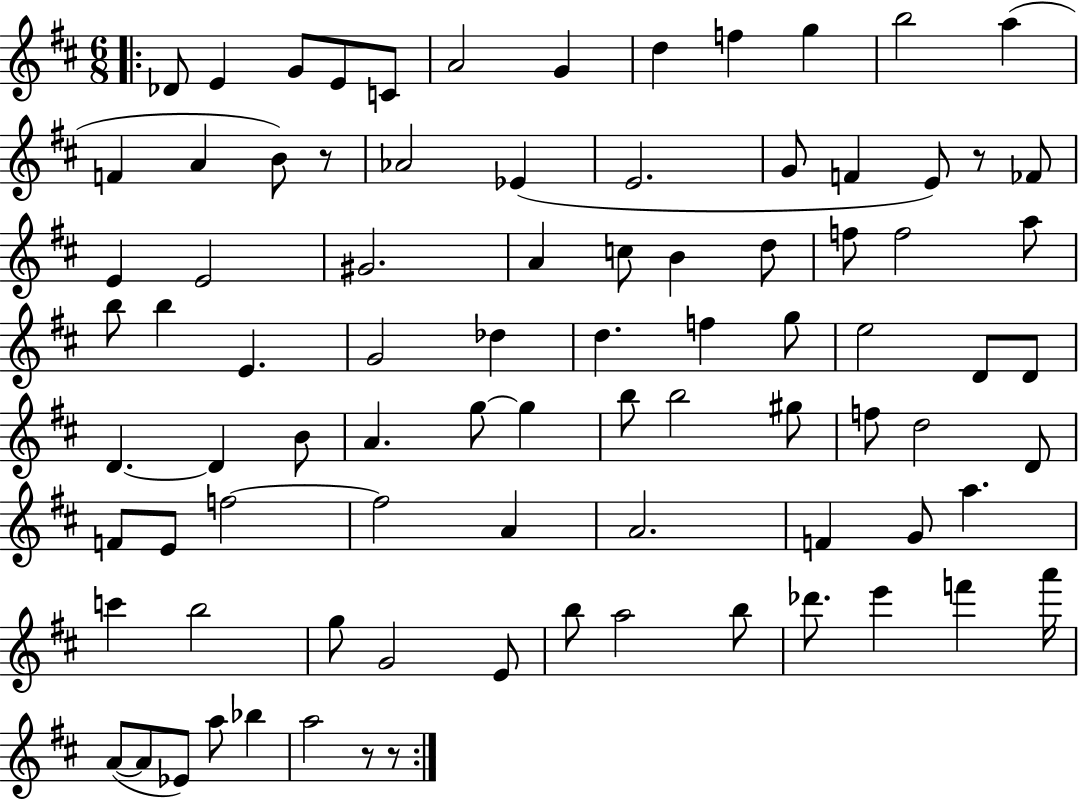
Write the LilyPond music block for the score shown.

{
  \clef treble
  \numericTimeSignature
  \time 6/8
  \key d \major
  \repeat volta 2 { \bar ".|:" des'8 e'4 g'8 e'8 c'8 | a'2 g'4 | d''4 f''4 g''4 | b''2 a''4( | \break f'4 a'4 b'8) r8 | aes'2 ees'4( | e'2. | g'8 f'4 e'8) r8 fes'8 | \break e'4 e'2 | gis'2. | a'4 c''8 b'4 d''8 | f''8 f''2 a''8 | \break b''8 b''4 e'4. | g'2 des''4 | d''4. f''4 g''8 | e''2 d'8 d'8 | \break d'4.~ d'4 b'8 | a'4. g''8~ g''4 | b''8 b''2 gis''8 | f''8 d''2 d'8 | \break f'8 e'8 f''2~ | f''2 a'4 | a'2. | f'4 g'8 a''4. | \break c'''4 b''2 | g''8 g'2 e'8 | b''8 a''2 b''8 | des'''8. e'''4 f'''4 a'''16 | \break a'8~( a'8 ees'8) a''8 bes''4 | a''2 r8 r8 | }
}